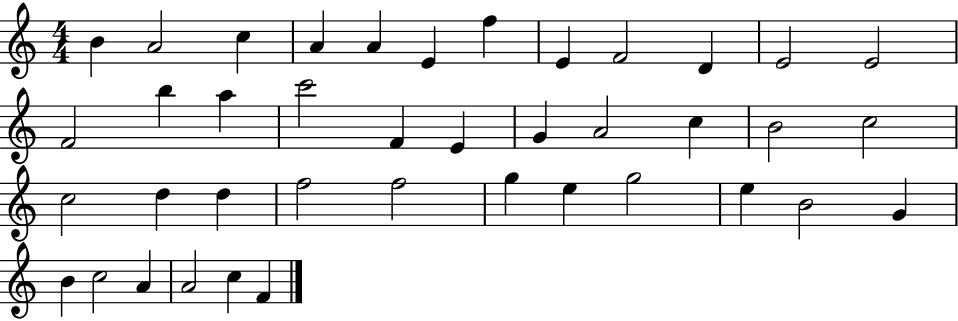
X:1
T:
M:4/4
L:1/8
K:C
B2 A4 c2 | A2 A2 E2 f2 | E2 F4 D2 | E4 E4 |
F4 b2 a2 | c'4 F2 E2 | G2 A4 c2 | B4 c4 |
c4 d2 d2 | f4 f4 | g2 e2 g4 | e2 B4 G2 |
B2 c4 A2 | A4 c2 F2 |]